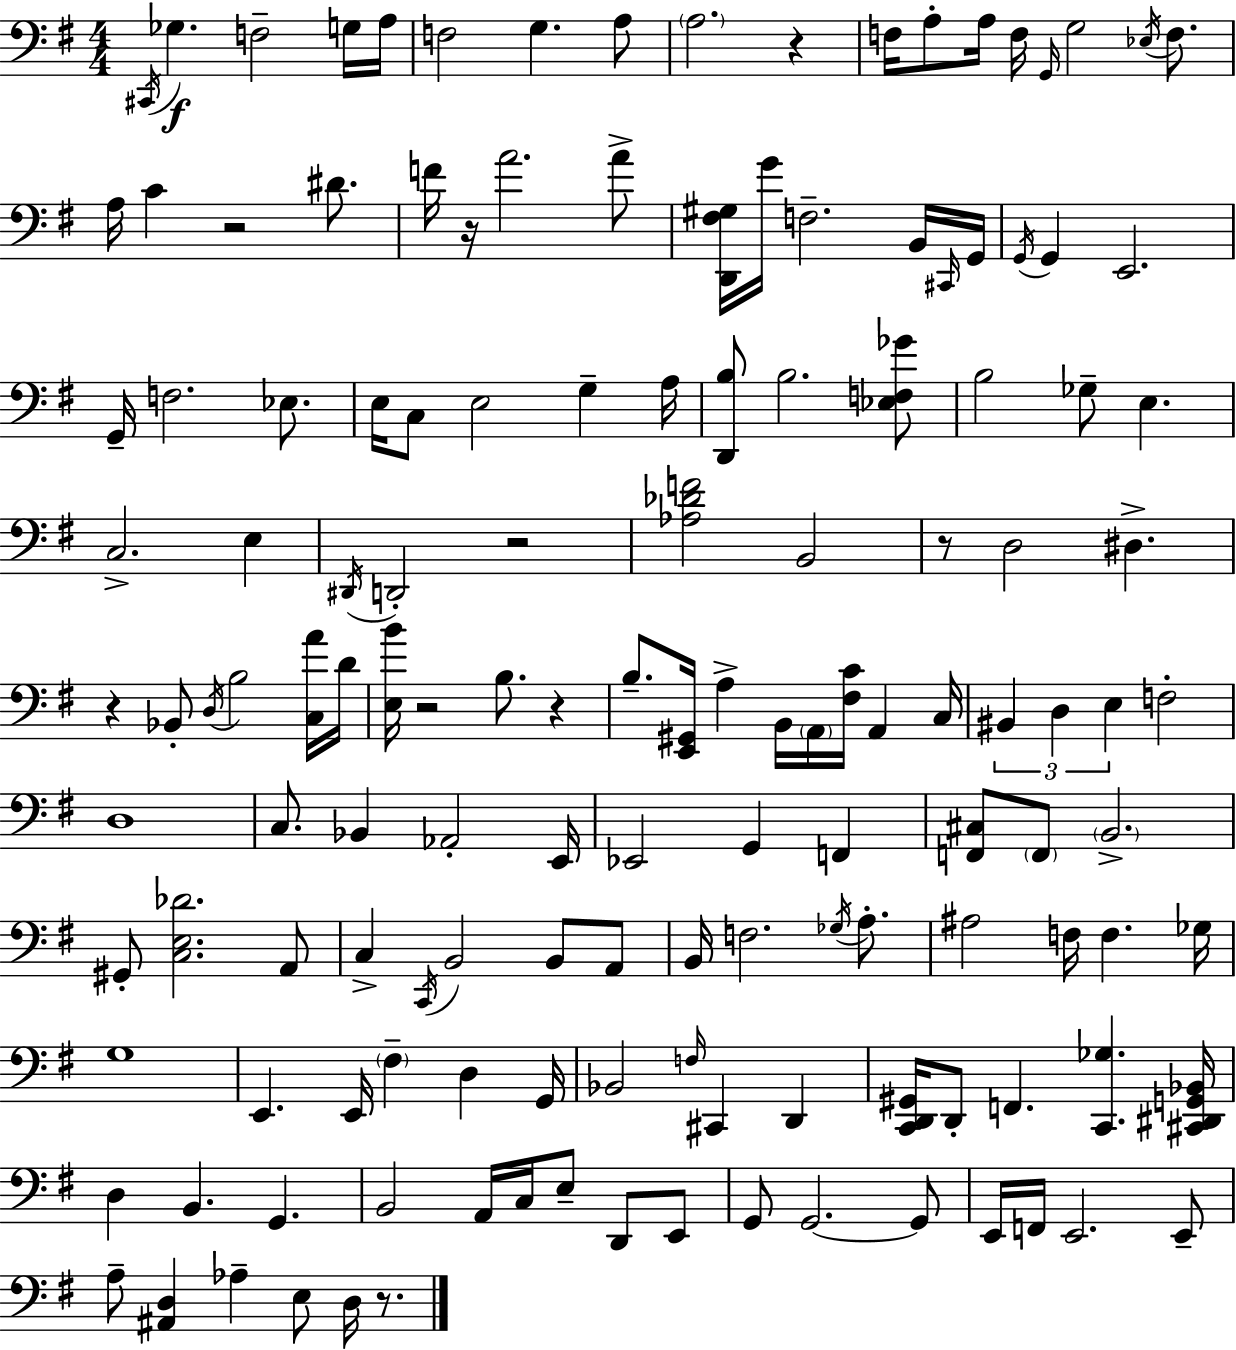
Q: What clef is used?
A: bass